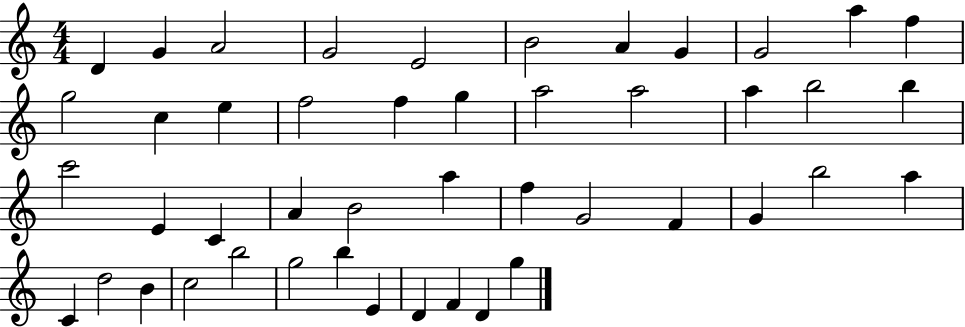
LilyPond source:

{
  \clef treble
  \numericTimeSignature
  \time 4/4
  \key c \major
  d'4 g'4 a'2 | g'2 e'2 | b'2 a'4 g'4 | g'2 a''4 f''4 | \break g''2 c''4 e''4 | f''2 f''4 g''4 | a''2 a''2 | a''4 b''2 b''4 | \break c'''2 e'4 c'4 | a'4 b'2 a''4 | f''4 g'2 f'4 | g'4 b''2 a''4 | \break c'4 d''2 b'4 | c''2 b''2 | g''2 b''4 e'4 | d'4 f'4 d'4 g''4 | \break \bar "|."
}